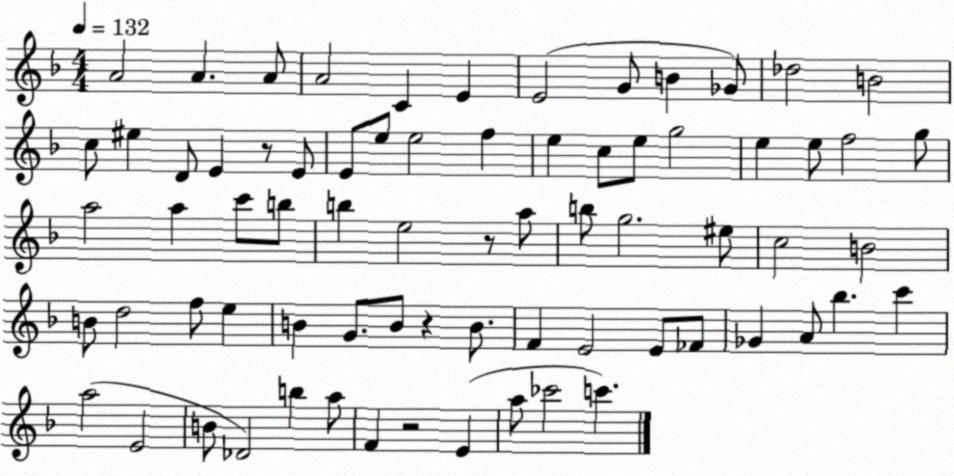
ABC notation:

X:1
T:
M:4/4
L:1/8
Q:1/4=132
K:F
A4 A3 A | A4 C2 E2 | (E4 G =B2 _G) | _d4 =B4 |
c ^e2 D =E2 z =E | E e e4 f2 | e2 c e g4 | e2 e f4 g |
a4 a2 c' =b | =b2 e4 z a | =b g6 ^e | c4 =B4 |
=B d4 f e2 | =B2 G3/2 =B z2 =B3/2 | F2 E4 E _F | _G2 A b3 c'2 |
(a4 E4 | =B _D4) =b2 a | F2 z4 (E2 | a _c'4 =c'3) |]